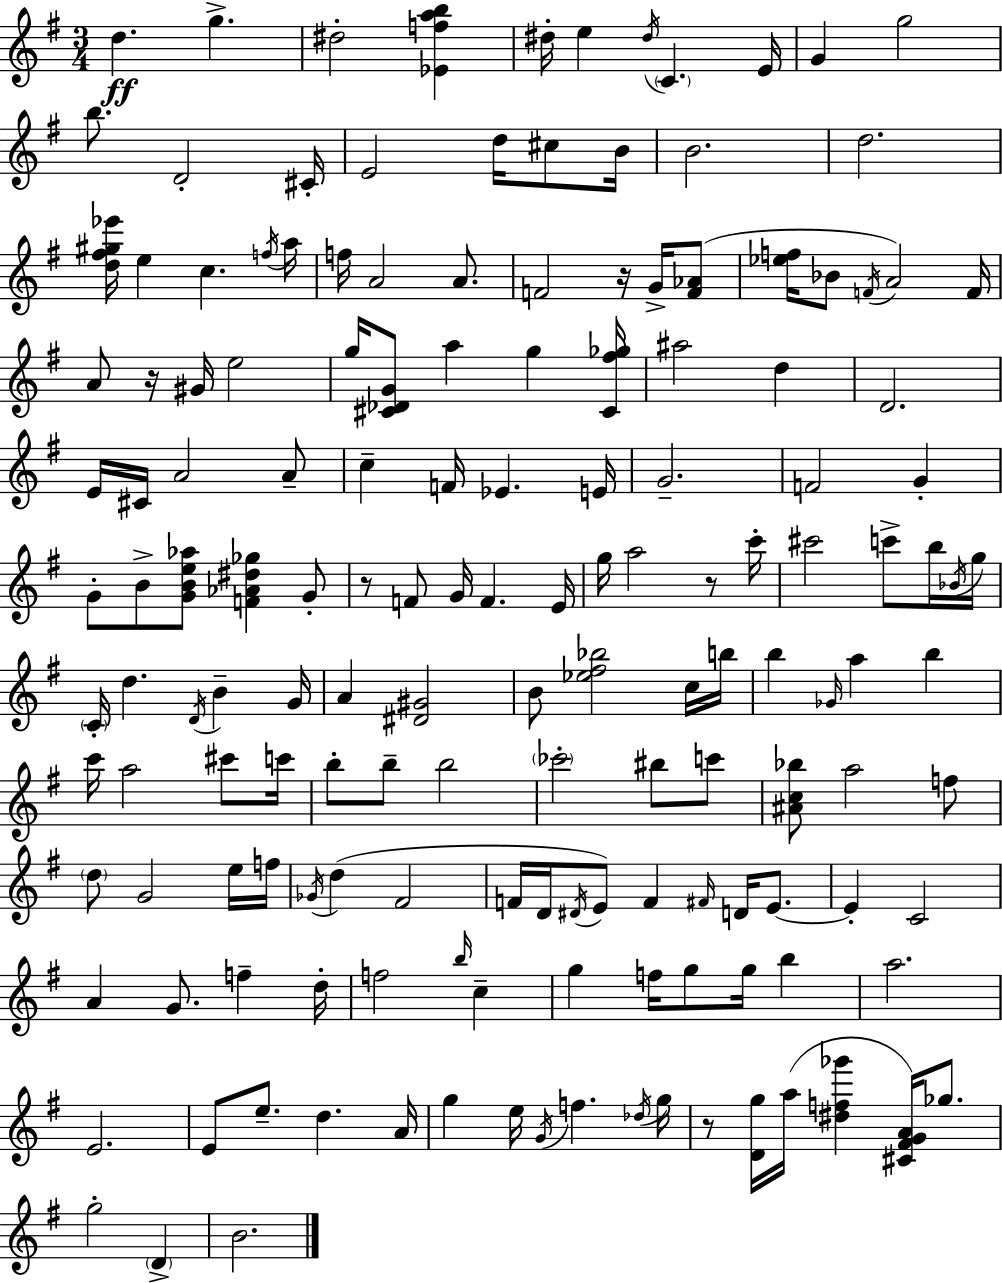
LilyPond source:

{
  \clef treble
  \numericTimeSignature
  \time 3/4
  \key e \minor
  d''4.\ff g''4.-> | dis''2-. <ees' f'' a'' b''>4 | dis''16-. e''4 \acciaccatura { dis''16 } \parenthesize c'4. e'16 | g'4 g''2 | \break b''8. d'2-. cis'16-. | e'2 d''16 cis''8 b'16 | b'2. | d''2. | \break <d'' fis'' gis'' ees'''>16 e''4 c''4. \acciaccatura { f''16 } a''16 | f''16 a'2 a'8. | f'2 r16 g'16-> <f' aes'>8( | <ees'' f''>16 bes'8 \acciaccatura { f'16 }) a'2 f'16 | \break a'8 r16 gis'16 e''2 | g''16 <cis' des' g'>8 a''4 g''4 <cis' fis'' ges''>16 | ais''2 d''4 | d'2. | \break e'16 cis'16 a'2 a'8-- | c''4-- f'16 ees'4. e'16 | g'2.-- | f'2 g'4-. | \break g'8-. b'8-> <g' b' e'' aes''>8 <f' aes' dis'' ges''>4 g'8-. | r8 f'8 g'16 f'4. e'16 | g''16 a''2 r8 c'''16-. | cis'''2 c'''8-> b''16 \acciaccatura { bes'16 } g''16 | \break \parenthesize c'16-. d''4. \acciaccatura { d'16 } b'4-- g'16 | a'4 <dis' gis'>2 | b'8 <ees'' fis'' bes''>2 c''16 b''16 | b''4 \grace { ges'16 } a''4 b''4 | \break c'''16 a''2 cis'''8 c'''16 | b''8-. b''8-- b''2 | \parenthesize ces'''2-. bis''8 c'''8 | <ais' c'' bes''>8 a''2 f''8 | \break \parenthesize d''8 g'2 e''16 f''16 | \acciaccatura { ges'16 } d''4( fis'2 | f'16 d'16 \acciaccatura { dis'16 }) e'8 f'4 \grace { fis'16 } d'16 e'8.~ | e'4-. c'2 | \break a'4 g'8. f''4-- d''16-. | f''2 \grace { b''16 } c''4-- | g''4 f''16 g''8 g''16 b''4 | a''2. | \break e'2. | e'8 e''8.-- d''4. a'16 | g''4 e''16 \acciaccatura { g'16 } f''4. \acciaccatura { des''16 } g''16 | r8 <d' g''>16 a''16( <dis'' f'' ges'''>4 <cis' fis' g' a'>16) ges''8. | \break g''2-. \parenthesize d'4-> | b'2. | \bar "|."
}